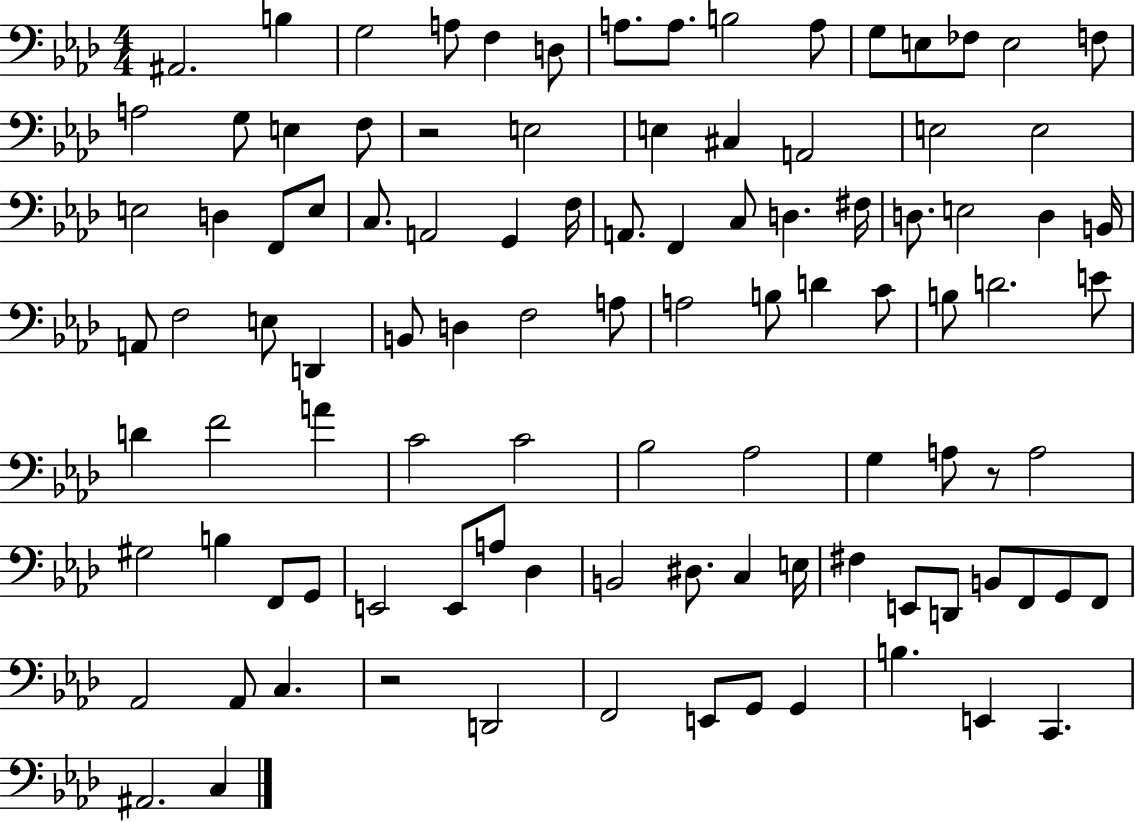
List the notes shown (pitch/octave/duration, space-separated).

A#2/h. B3/q G3/h A3/e F3/q D3/e A3/e. A3/e. B3/h A3/e G3/e E3/e Fb3/e E3/h F3/e A3/h G3/e E3/q F3/e R/h E3/h E3/q C#3/q A2/h E3/h E3/h E3/h D3/q F2/e E3/e C3/e. A2/h G2/q F3/s A2/e. F2/q C3/e D3/q. F#3/s D3/e. E3/h D3/q B2/s A2/e F3/h E3/e D2/q B2/e D3/q F3/h A3/e A3/h B3/e D4/q C4/e B3/e D4/h. E4/e D4/q F4/h A4/q C4/h C4/h Bb3/h Ab3/h G3/q A3/e R/e A3/h G#3/h B3/q F2/e G2/e E2/h E2/e A3/e Db3/q B2/h D#3/e. C3/q E3/s F#3/q E2/e D2/e B2/e F2/e G2/e F2/e Ab2/h Ab2/e C3/q. R/h D2/h F2/h E2/e G2/e G2/q B3/q. E2/q C2/q. A#2/h. C3/q